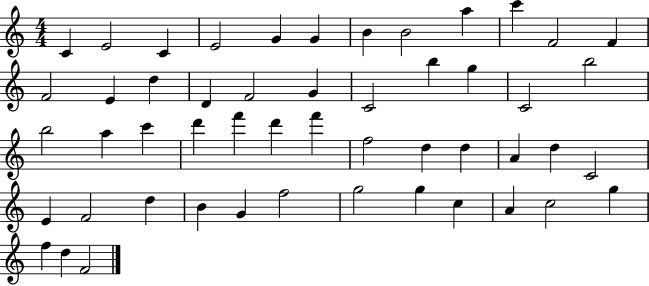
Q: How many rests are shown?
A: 0